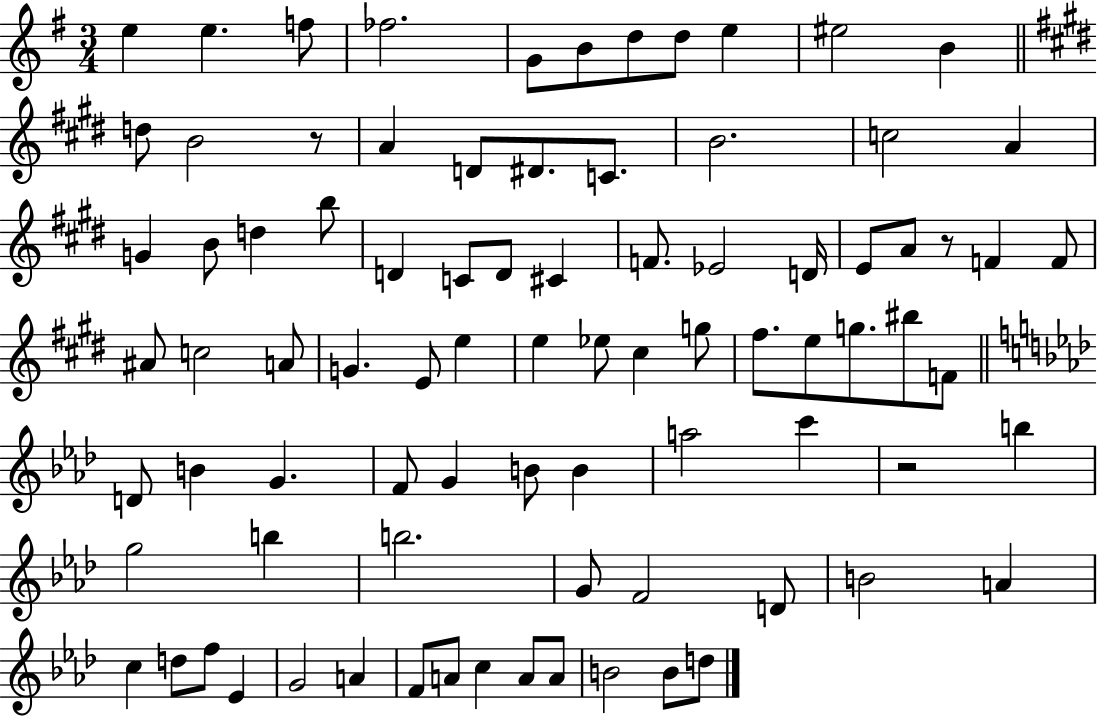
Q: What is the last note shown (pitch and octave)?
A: D5